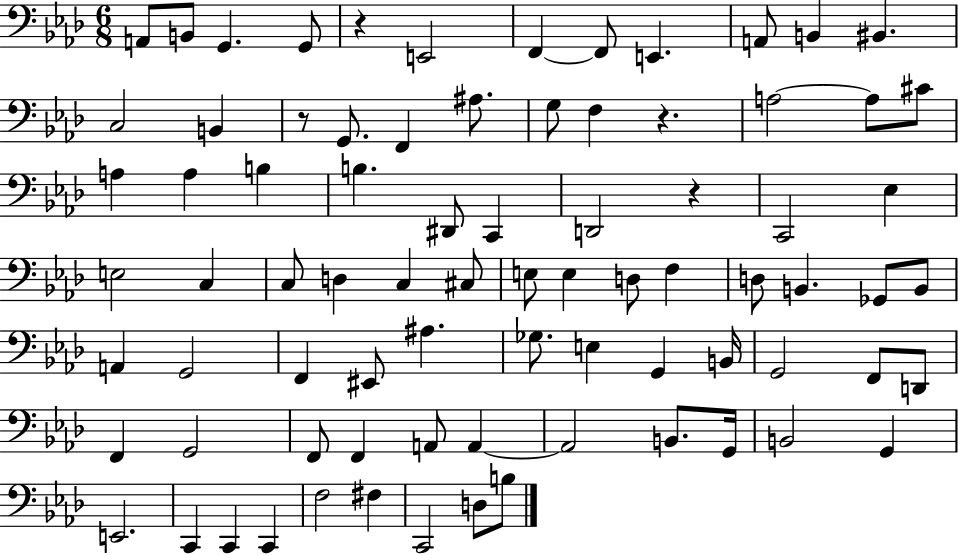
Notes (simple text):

A2/e B2/e G2/q. G2/e R/q E2/h F2/q F2/e E2/q. A2/e B2/q B#2/q. C3/h B2/q R/e G2/e. F2/q A#3/e. G3/e F3/q R/q. A3/h A3/e C#4/e A3/q A3/q B3/q B3/q. D#2/e C2/q D2/h R/q C2/h Eb3/q E3/h C3/q C3/e D3/q C3/q C#3/e E3/e E3/q D3/e F3/q D3/e B2/q. Gb2/e B2/e A2/q G2/h F2/q E#2/e A#3/q. Gb3/e. E3/q G2/q B2/s G2/h F2/e D2/e F2/q G2/h F2/e F2/q A2/e A2/q A2/h B2/e. G2/s B2/h G2/q E2/h. C2/q C2/q C2/q F3/h F#3/q C2/h D3/e B3/e